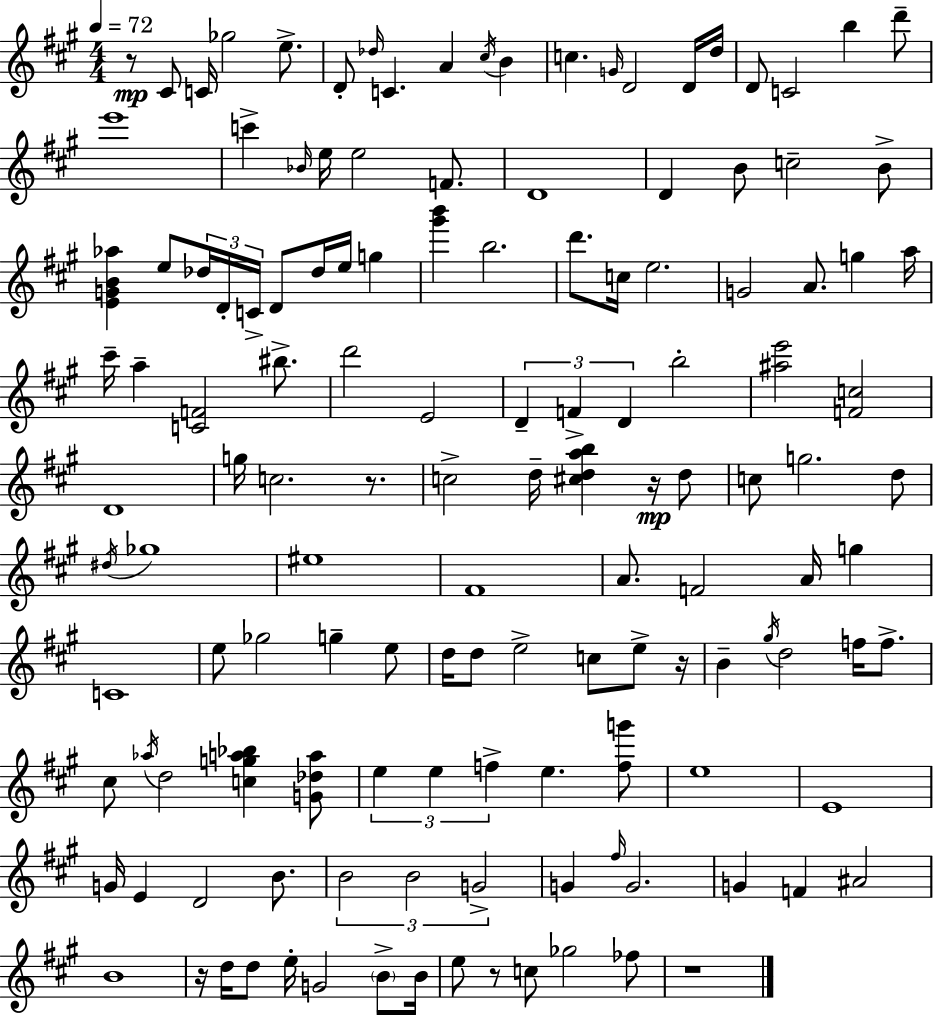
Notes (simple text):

R/e C#4/e C4/s Gb5/h E5/e. D4/e {Db5/s} C4/q. A4/q {C#5/s} B4/q C5/q. {G4/s} D4/h D4/s D5/s D4/e C4/h B5/q D6/e E6/w C6/q {Bb4/s} E5/s E5/h F4/e. D4/w D4/q B4/e C5/h B4/e [E4,G4,B4,Ab5]/q E5/e 3(Db5/s D4/s C4/s) D4/e Db5/s E5/s G5/q [G#6,B6]/q B5/h. D6/e. C5/s E5/h. G4/h A4/e. G5/q A5/s C#6/s A5/q [C4,F4]/h B#5/e. D6/h E4/h 3(D4/q F4/q D4/q) B5/h [A#5,E6]/h [F4,C5]/h D4/w G5/s C5/h. R/e. C5/h D5/s [C#5,D5,A5,B5]/q R/s D5/e C5/e G5/h. D5/e {D#5/s} Gb5/w E#5/w F#4/w A4/e. F4/h A4/s G5/q C4/w E5/e Gb5/h G5/q E5/e D5/s D5/e E5/h C5/e E5/e R/s B4/q {G#5/s} D5/h F5/s F5/e. C#5/e {Ab5/s} D5/h [C5,G5,A5,Bb5]/q [G4,Db5,A5]/e 3(E5/q E5/q F5/q) E5/q. [F5,G6]/e E5/w E4/w G4/s E4/q D4/h B4/e. 3(B4/h B4/h G4/h) G4/q {F#5/s} G4/h. G4/q F4/q A#4/h B4/w R/s D5/s D5/e E5/s G4/h B4/e B4/s E5/e R/e C5/e Gb5/h Fb5/e R/w